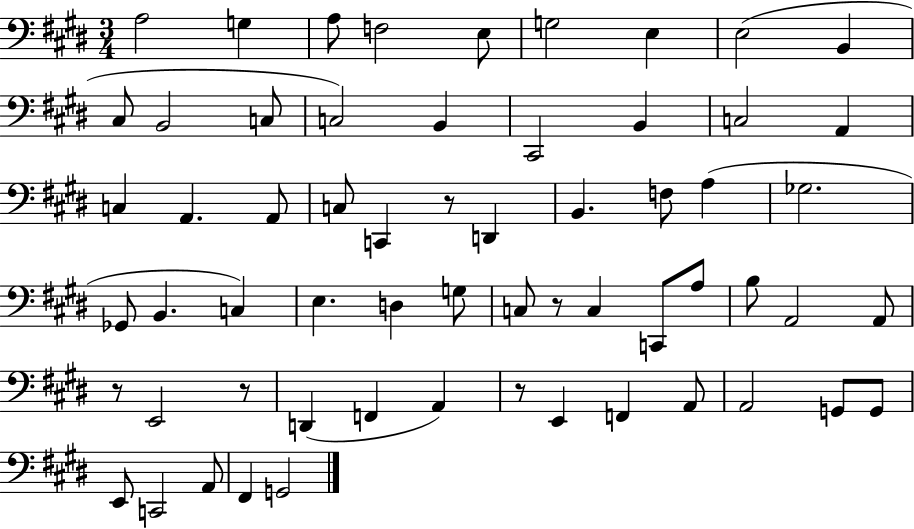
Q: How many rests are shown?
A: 5